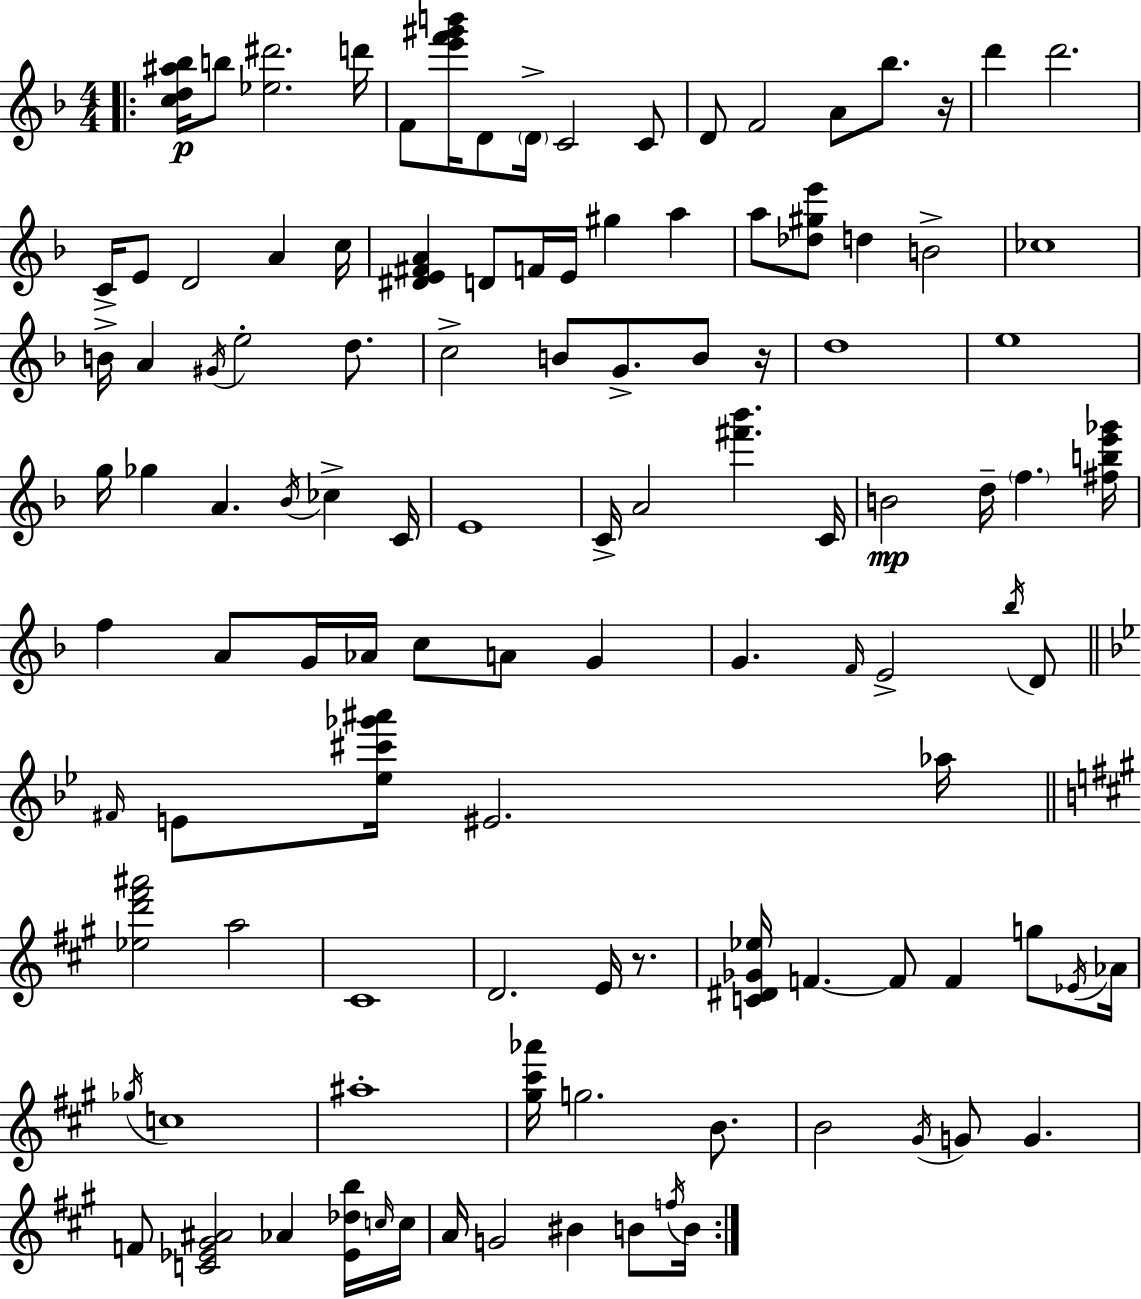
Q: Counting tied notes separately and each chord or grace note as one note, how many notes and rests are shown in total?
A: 112